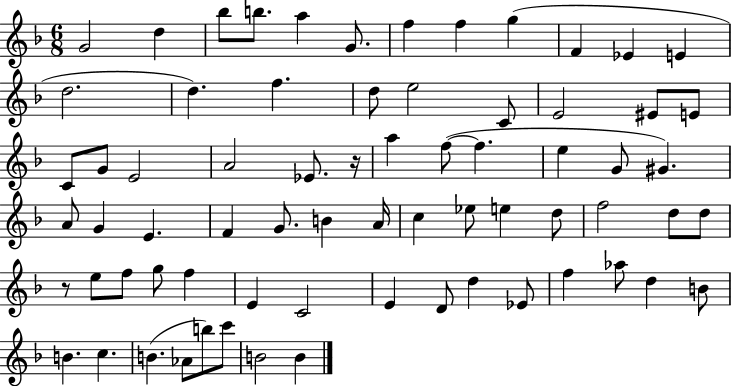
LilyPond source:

{
  \clef treble
  \numericTimeSignature
  \time 6/8
  \key f \major
  g'2 d''4 | bes''8 b''8. a''4 g'8. | f''4 f''4 g''4( | f'4 ees'4 e'4 | \break d''2. | d''4.) f''4. | d''8 e''2 c'8 | e'2 eis'8 e'8 | \break c'8 g'8 e'2 | a'2 ees'8. r16 | a''4 f''8~( f''4. | e''4 g'8 gis'4.) | \break a'8 g'4 e'4. | f'4 g'8. b'4 a'16 | c''4 ees''8 e''4 d''8 | f''2 d''8 d''8 | \break r8 e''8 f''8 g''8 f''4 | e'4 c'2 | e'4 d'8 d''4 ees'8 | f''4 aes''8 d''4 b'8 | \break b'4. c''4. | b'4.( aes'8 b''8) c'''8 | b'2 b'4 | \bar "|."
}